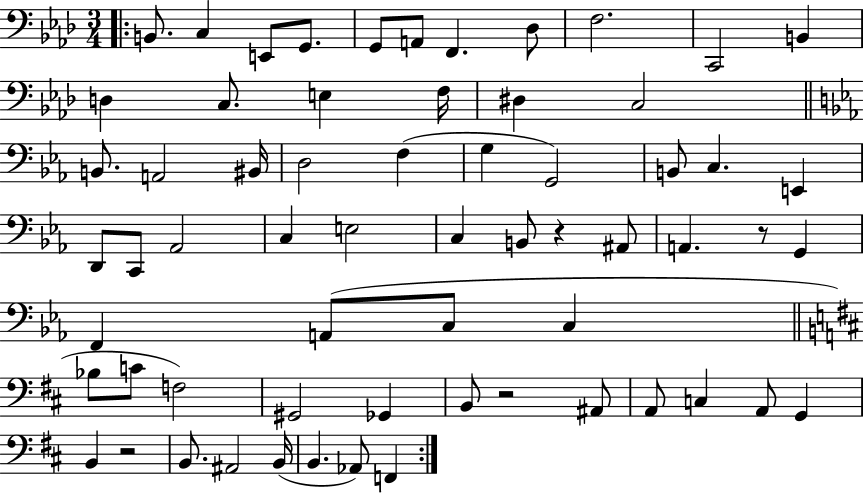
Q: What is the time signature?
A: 3/4